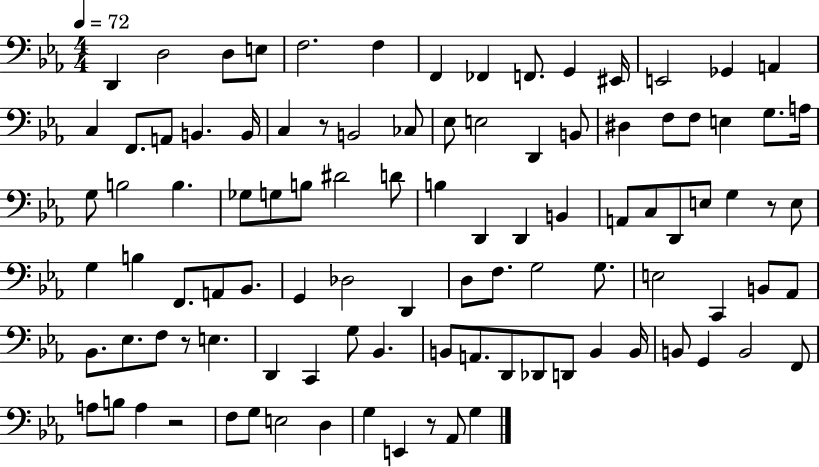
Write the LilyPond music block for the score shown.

{
  \clef bass
  \numericTimeSignature
  \time 4/4
  \key ees \major
  \tempo 4 = 72
  d,4 d2 d8 e8 | f2. f4 | f,4 fes,4 f,8. g,4 eis,16 | e,2 ges,4 a,4 | \break c4 f,8. a,8 b,4. b,16 | c4 r8 b,2 ces8 | ees8 e2 d,4 b,8 | dis4 f8 f8 e4 g8. a16 | \break g8 b2 b4. | ges8 g8 b8 dis'2 d'8 | b4 d,4 d,4 b,4 | a,8 c8 d,8 e8 g4 r8 e8 | \break g4 b4 f,8. a,8 bes,8. | g,4 des2 d,4 | d8 f8. g2 g8. | e2 c,4 b,8 aes,8 | \break bes,8. ees8. f8 r8 e4. | d,4 c,4 g8 bes,4. | b,8 a,8. d,8 des,8 d,8 b,4 b,16 | b,8 g,4 b,2 f,8 | \break a8 b8 a4 r2 | f8 g8 e2 d4 | g4 e,4 r8 aes,8 g4 | \bar "|."
}